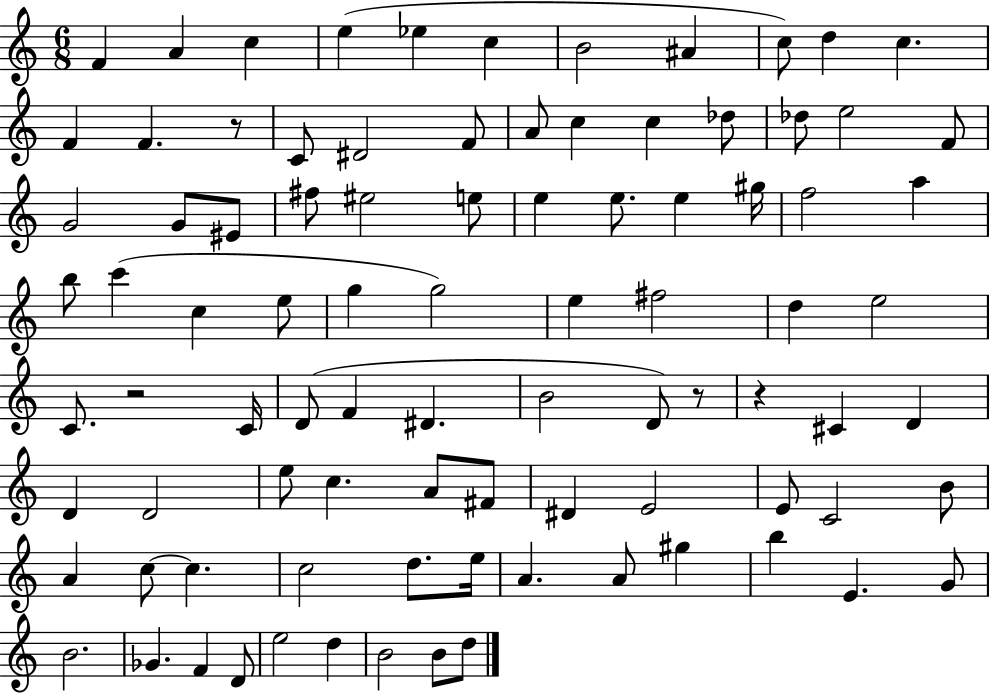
F4/q A4/q C5/q E5/q Eb5/q C5/q B4/h A#4/q C5/e D5/q C5/q. F4/q F4/q. R/e C4/e D#4/h F4/e A4/e C5/q C5/q Db5/e Db5/e E5/h F4/e G4/h G4/e E#4/e F#5/e E#5/h E5/e E5/q E5/e. E5/q G#5/s F5/h A5/q B5/e C6/q C5/q E5/e G5/q G5/h E5/q F#5/h D5/q E5/h C4/e. R/h C4/s D4/e F4/q D#4/q. B4/h D4/e R/e R/q C#4/q D4/q D4/q D4/h E5/e C5/q. A4/e F#4/e D#4/q E4/h E4/e C4/h B4/e A4/q C5/e C5/q. C5/h D5/e. E5/s A4/q. A4/e G#5/q B5/q E4/q. G4/e B4/h. Gb4/q. F4/q D4/e E5/h D5/q B4/h B4/e D5/e